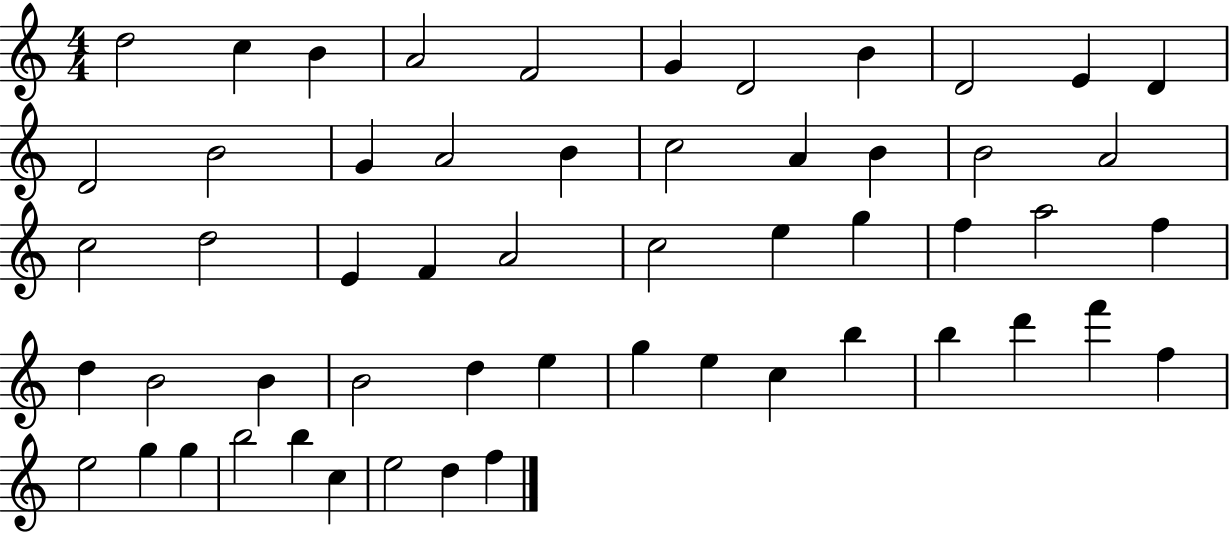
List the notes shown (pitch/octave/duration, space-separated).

D5/h C5/q B4/q A4/h F4/h G4/q D4/h B4/q D4/h E4/q D4/q D4/h B4/h G4/q A4/h B4/q C5/h A4/q B4/q B4/h A4/h C5/h D5/h E4/q F4/q A4/h C5/h E5/q G5/q F5/q A5/h F5/q D5/q B4/h B4/q B4/h D5/q E5/q G5/q E5/q C5/q B5/q B5/q D6/q F6/q F5/q E5/h G5/q G5/q B5/h B5/q C5/q E5/h D5/q F5/q